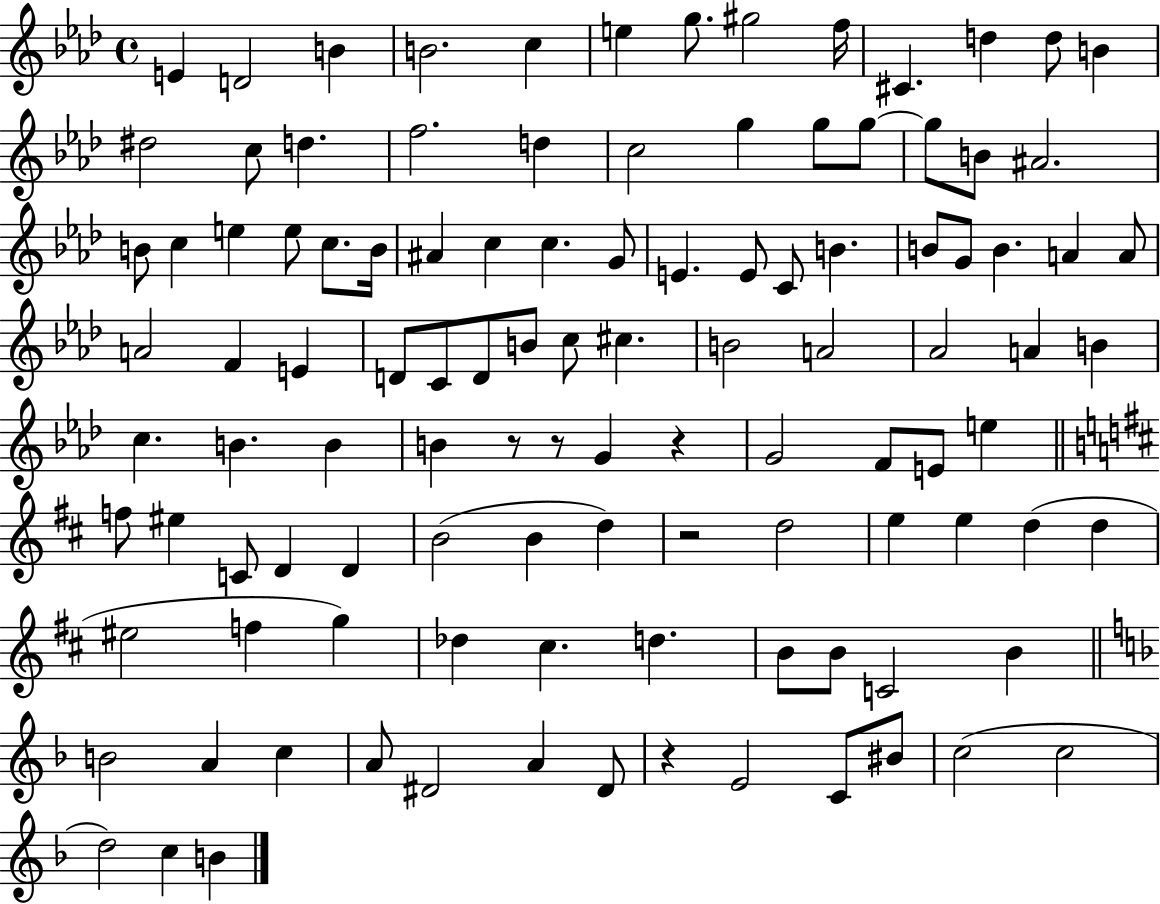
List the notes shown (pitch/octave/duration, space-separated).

E4/q D4/h B4/q B4/h. C5/q E5/q G5/e. G#5/h F5/s C#4/q. D5/q D5/e B4/q D#5/h C5/e D5/q. F5/h. D5/q C5/h G5/q G5/e G5/e G5/e B4/e A#4/h. B4/e C5/q E5/q E5/e C5/e. B4/s A#4/q C5/q C5/q. G4/e E4/q. E4/e C4/e B4/q. B4/e G4/e B4/q. A4/q A4/e A4/h F4/q E4/q D4/e C4/e D4/e B4/e C5/e C#5/q. B4/h A4/h Ab4/h A4/q B4/q C5/q. B4/q. B4/q B4/q R/e R/e G4/q R/q G4/h F4/e E4/e E5/q F5/e E#5/q C4/e D4/q D4/q B4/h B4/q D5/q R/h D5/h E5/q E5/q D5/q D5/q E#5/h F5/q G5/q Db5/q C#5/q. D5/q. B4/e B4/e C4/h B4/q B4/h A4/q C5/q A4/e D#4/h A4/q D#4/e R/q E4/h C4/e B#4/e C5/h C5/h D5/h C5/q B4/q